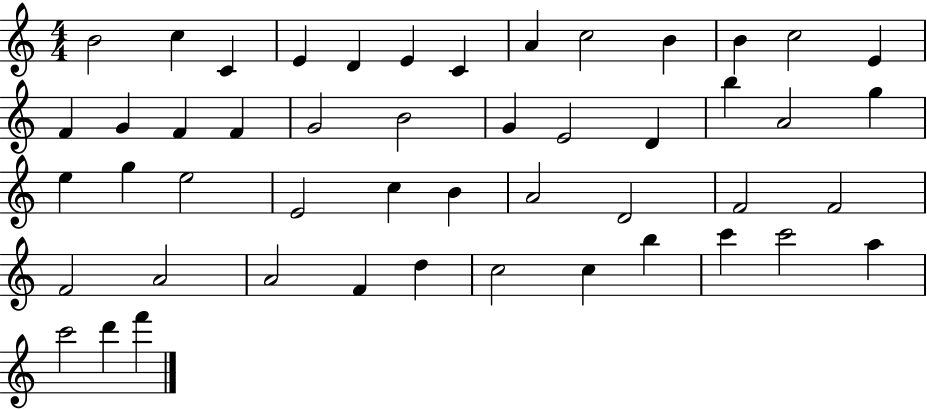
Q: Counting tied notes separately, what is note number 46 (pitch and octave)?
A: A5